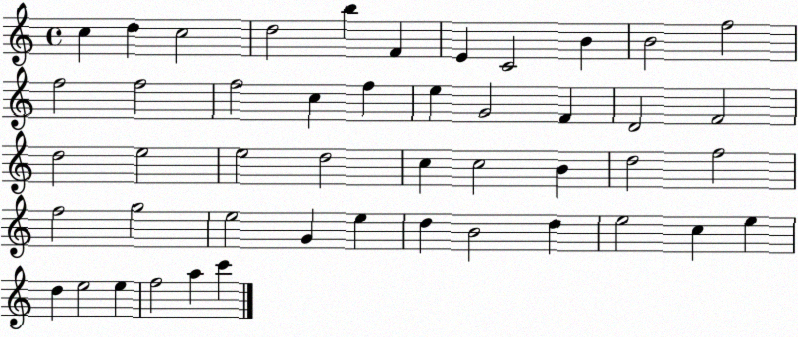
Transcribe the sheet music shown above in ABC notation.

X:1
T:
M:C
L:1/8
K:C
c2 d2 c4 | d4 b2 F2 | E2 C4 B2 | B4 f4 |
f4 f4 | f4 c2 f2 | e2 G4 F2 | D4 F4 |
d4 e4 | e4 d4 | c2 c4 B2 | d4 f4 |
f4 g4 | e4 G2 e2 | d2 B4 d2 | e4 c2 e2 |
d2 e4 e2 | f4 a2 c'2 |]